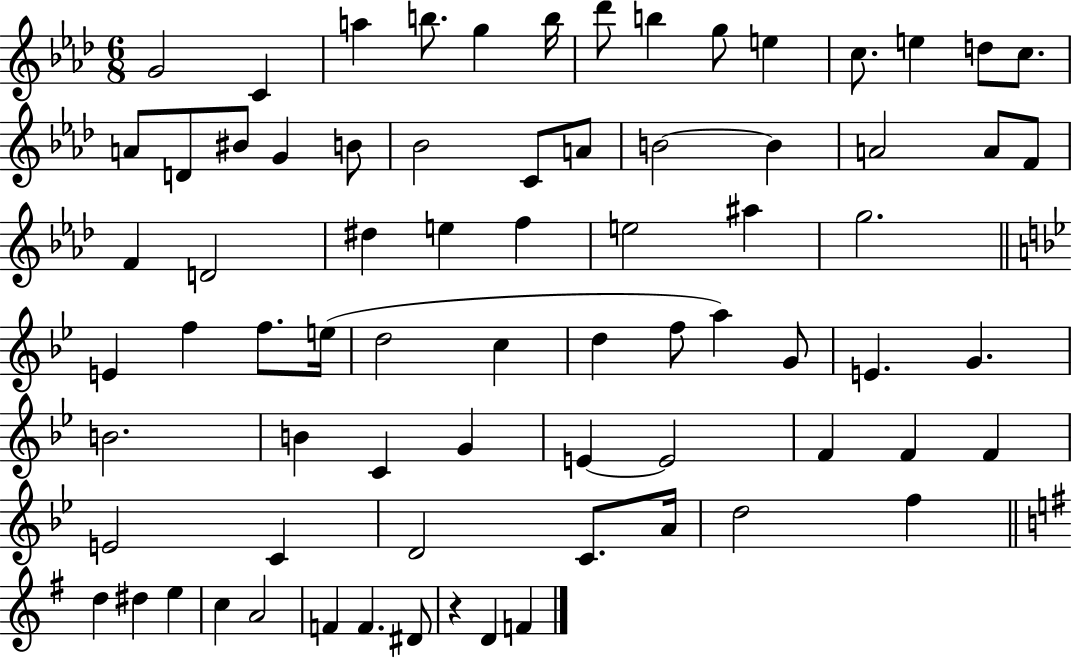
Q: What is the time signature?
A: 6/8